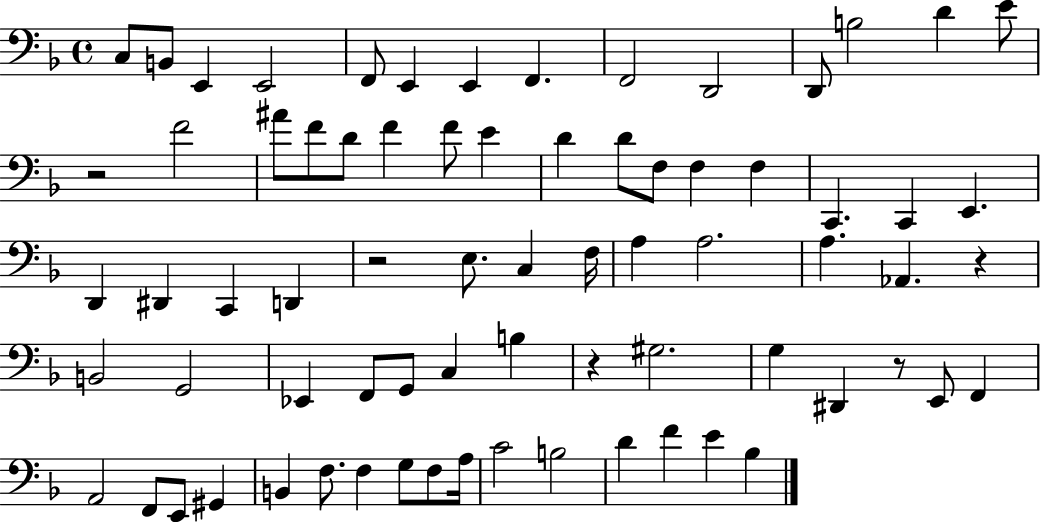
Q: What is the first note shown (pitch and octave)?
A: C3